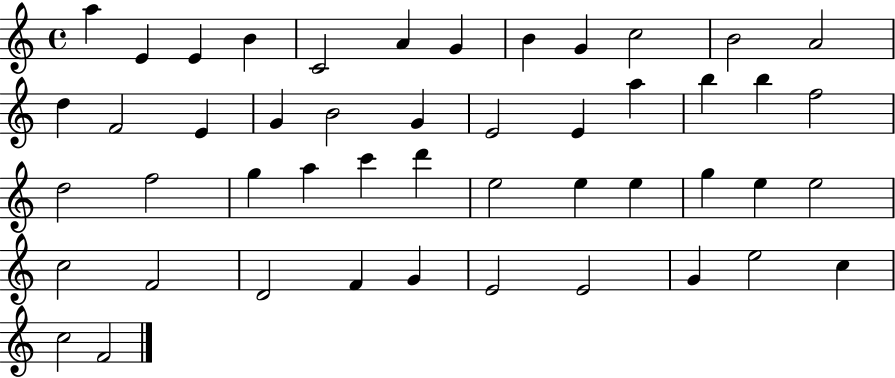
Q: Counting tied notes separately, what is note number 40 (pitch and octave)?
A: F4